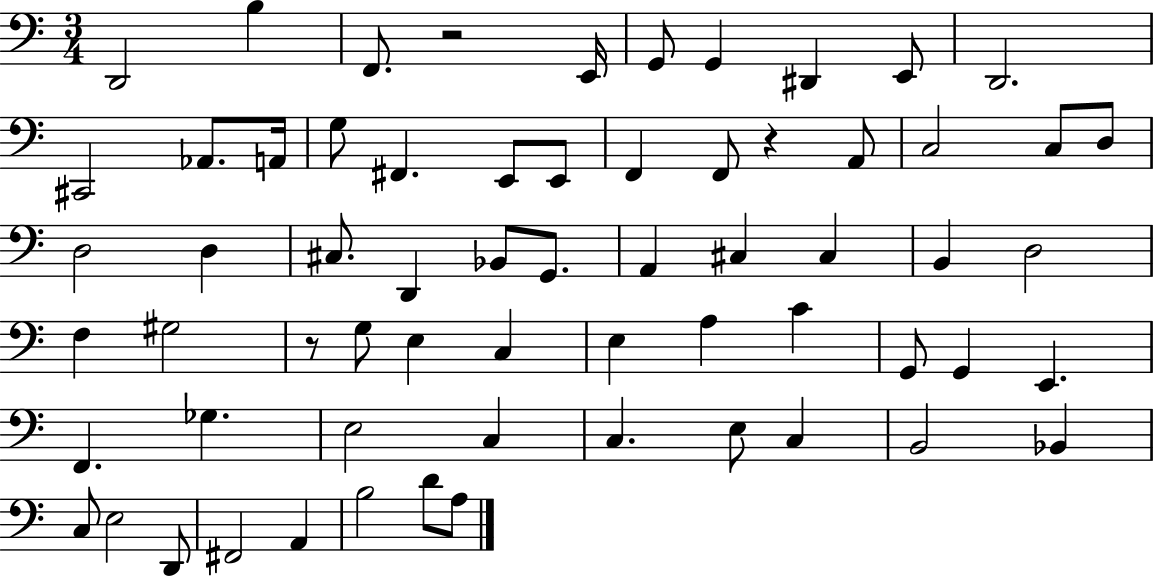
D2/h B3/q F2/e. R/h E2/s G2/e G2/q D#2/q E2/e D2/h. C#2/h Ab2/e. A2/s G3/e F#2/q. E2/e E2/e F2/q F2/e R/q A2/e C3/h C3/e D3/e D3/h D3/q C#3/e. D2/q Bb2/e G2/e. A2/q C#3/q C#3/q B2/q D3/h F3/q G#3/h R/e G3/e E3/q C3/q E3/q A3/q C4/q G2/e G2/q E2/q. F2/q. Gb3/q. E3/h C3/q C3/q. E3/e C3/q B2/h Bb2/q C3/e E3/h D2/e F#2/h A2/q B3/h D4/e A3/e